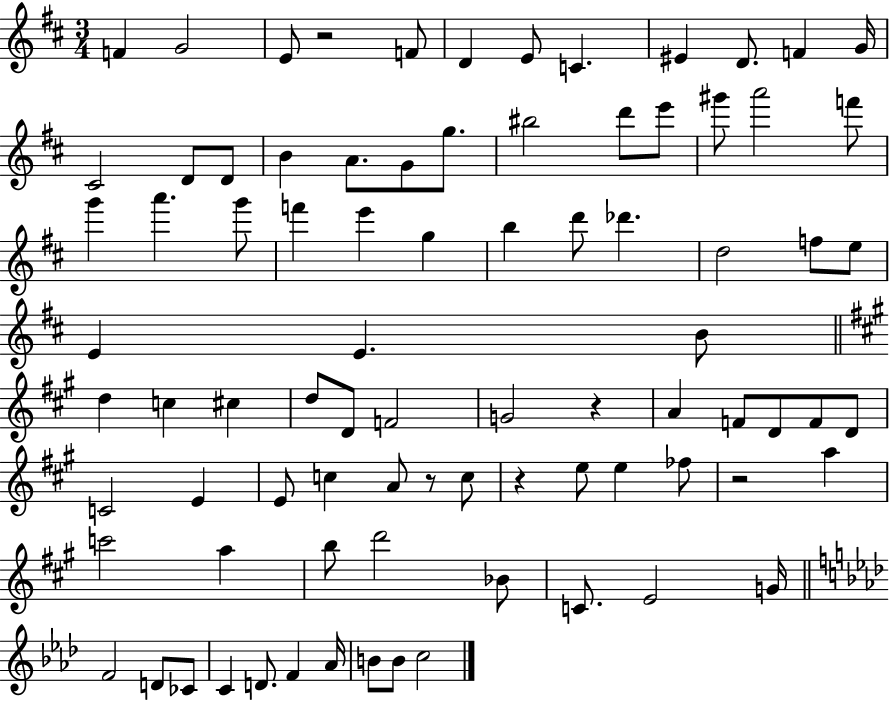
{
  \clef treble
  \numericTimeSignature
  \time 3/4
  \key d \major
  f'4 g'2 | e'8 r2 f'8 | d'4 e'8 c'4. | eis'4 d'8. f'4 g'16 | \break cis'2 d'8 d'8 | b'4 a'8. g'8 g''8. | bis''2 d'''8 e'''8 | gis'''8 a'''2 f'''8 | \break g'''4 a'''4. g'''8 | f'''4 e'''4 g''4 | b''4 d'''8 des'''4. | d''2 f''8 e''8 | \break e'4 e'4. b'8 | \bar "||" \break \key a \major d''4 c''4 cis''4 | d''8 d'8 f'2 | g'2 r4 | a'4 f'8 d'8 f'8 d'8 | \break c'2 e'4 | e'8 c''4 a'8 r8 c''8 | r4 e''8 e''4 fes''8 | r2 a''4 | \break c'''2 a''4 | b''8 d'''2 bes'8 | c'8. e'2 g'16 | \bar "||" \break \key aes \major f'2 d'8 ces'8 | c'4 d'8. f'4 aes'16 | b'8 b'8 c''2 | \bar "|."
}